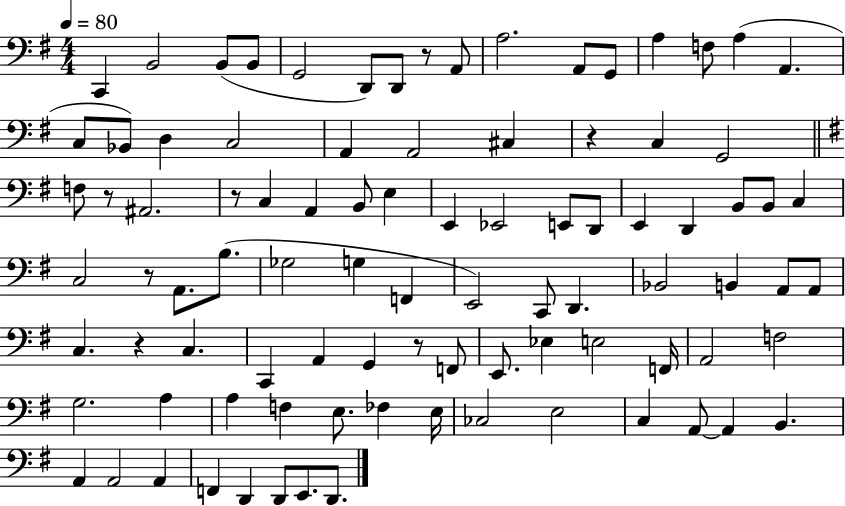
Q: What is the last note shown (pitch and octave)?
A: D2